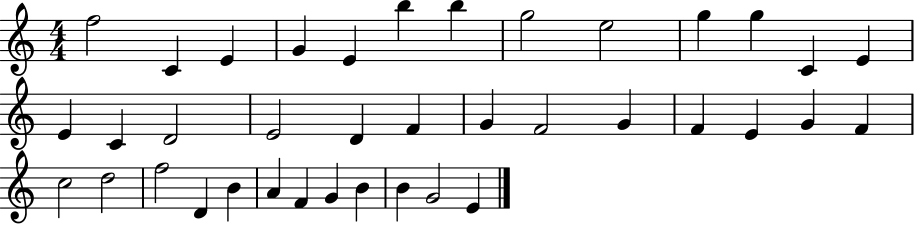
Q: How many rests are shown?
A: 0